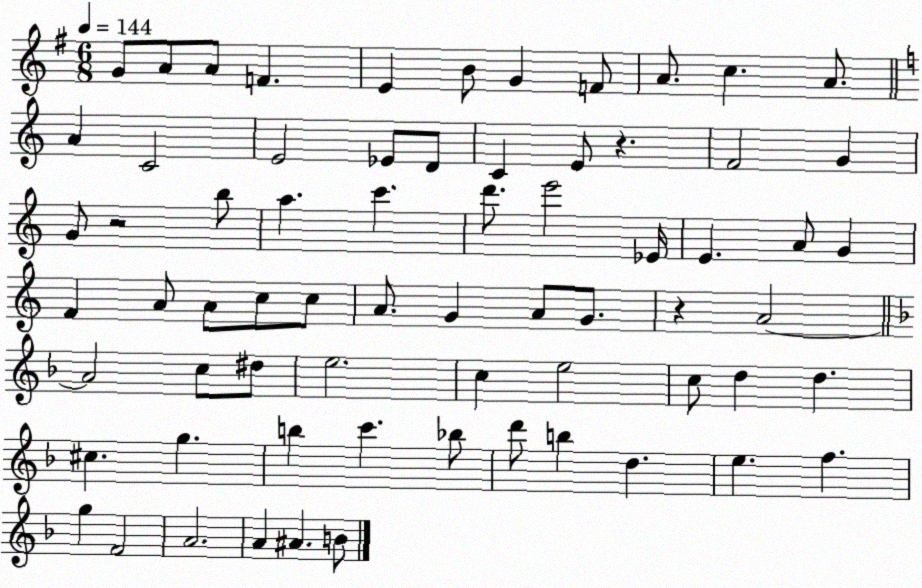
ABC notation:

X:1
T:
M:6/8
L:1/8
Q:1/4=144
K:G
G A A =F3 | E2 B G2 =F | A3/2 c3 A3/2 ||
K:Am
A2 C4 | E4 _E D | C2 E z3 | F4 G2 |
G z4 b | a3 c'3 | d'3/2 e'4 _E/2 | E3 A G2 |
F2 A A c c | A3/2 G2 A G3/2 | z2 A4- ||
K:Dm
A4 c ^d | e6 | c2 e4 | c d2 d3 |
^c3 g3 | =b2 c'3 _b | d' =b2 d3 | e3 f3 |
g2 F4 | A6 | A2 ^A3 =B |]